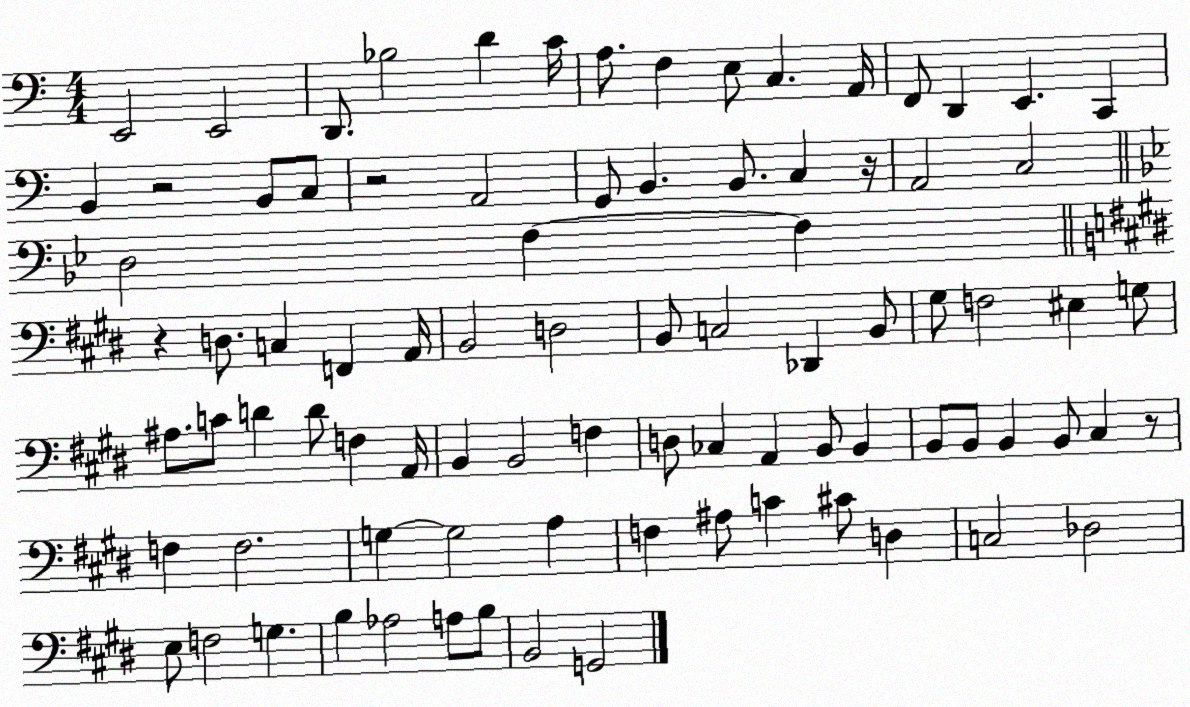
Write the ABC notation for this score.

X:1
T:
M:4/4
L:1/8
K:C clef=bass
E,,4 E,,4 | D,,3/2 _B,4 D2 C/2 | A,3/2 F,2 E, C,3 A,,/2 | F,, D,,2 E,,3 C,,2 |
B,,2 z4 B,, C, | z4 A,,4 | G,, B,,3 B,,3/2 C,2 z/2 | A,,4 C,4 ||
K:Bb clef=bass
D,4 F,2- F,2 ||
K:E clef=bass
z2 =D,3/2 =C,2 =F,,2 A,,/2 | B,,4 =D,4 | B,, =C,4 _D,,2 B,, | G, =F,4 ^E,2 =G, |
^A,3/2 =C =D2 =D =F,2 =A,,/2 | B,,2 B,,4 =F,2 | =D, _C,2 A,,2 B,, B,,2 | B,, B,, B,,2 B,, C,2 z |
=F,2 =F,6 | =G,2- =G,4 A,2 | =F,2 ^A, =C2 ^C =D,2 | =C,4 _D,4 |
E, =F,4 =G,3 | B,2 _A,4 =A, B, | B,,4 =G,,4 |]